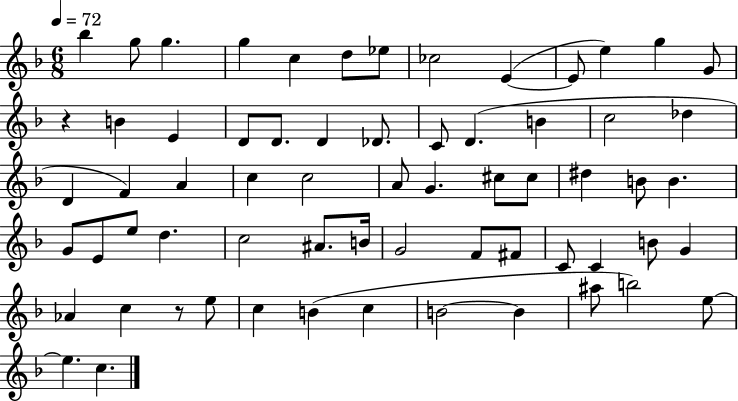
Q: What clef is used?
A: treble